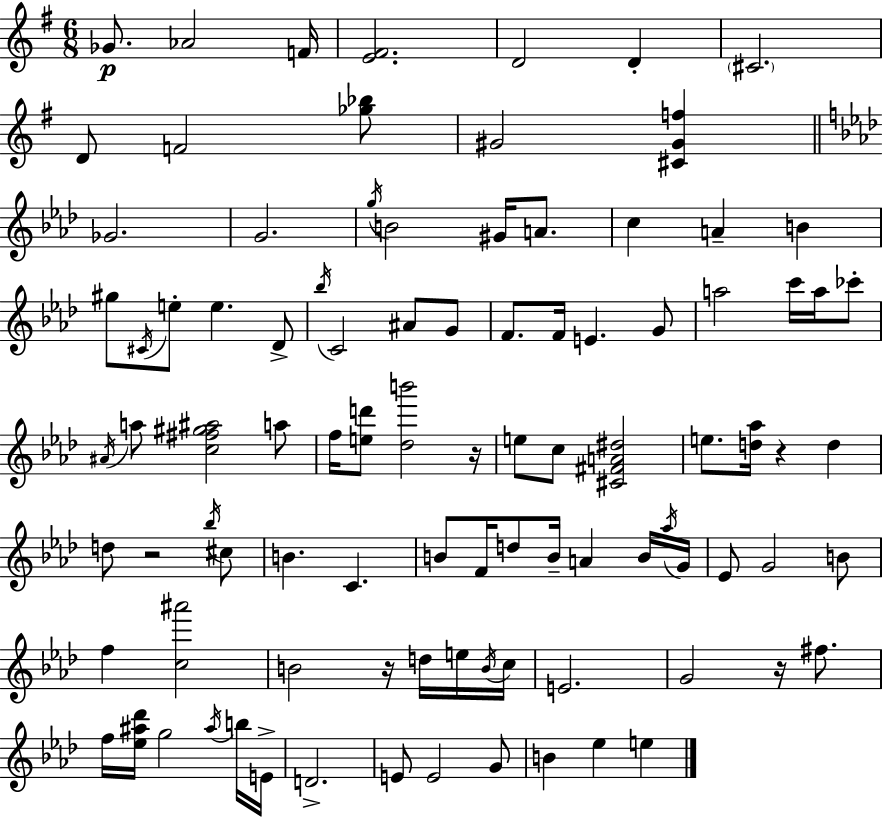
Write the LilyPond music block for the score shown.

{
  \clef treble
  \numericTimeSignature
  \time 6/8
  \key g \major
  ges'8.\p aes'2 f'16 | <e' fis'>2. | d'2 d'4-. | \parenthesize cis'2. | \break d'8 f'2 <ges'' bes''>8 | gis'2 <cis' gis' f''>4 | \bar "||" \break \key aes \major ges'2. | g'2. | \acciaccatura { g''16 } b'2 gis'16 a'8. | c''4 a'4-- b'4 | \break gis''8 \acciaccatura { cis'16 } e''8-. e''4. des'8-> | \acciaccatura { bes''16 } c'2 ais'8 g'8 | f'8. f'16 e'4. g'8 | a''2 c'''16 a''16 ces'''8-. | \break \acciaccatura { ais'16 } a''8 <c'' fis'' gis'' ais''>2 a''8 | f''16 <e'' d'''>8 <des'' b'''>2 r16 | e''8 c''8 <cis' fis' a' dis''>2 | e''8. <d'' aes''>16 r4 d''4 | \break d''8 r2 \acciaccatura { bes''16 } cis''8 | b'4. c'4. | b'8 f'16 d''8 b'16-- a'4 b'16 \acciaccatura { aes''16 } g'16 | ees'8 g'2 b'8 | \break f''4 <c'' ais'''>2 | b'2 r16 d''16 e''16 \acciaccatura { b'16 } c''16 | e'2. | g'2 r16 fis''8. | \break f''16 <ees'' ais'' des'''>16 g''2 \acciaccatura { ais''16 } b''16 e'16-> | d'2.-> | e'8 e'2 g'8 | b'4 ees''4 e''4 | \break \bar "|."
}